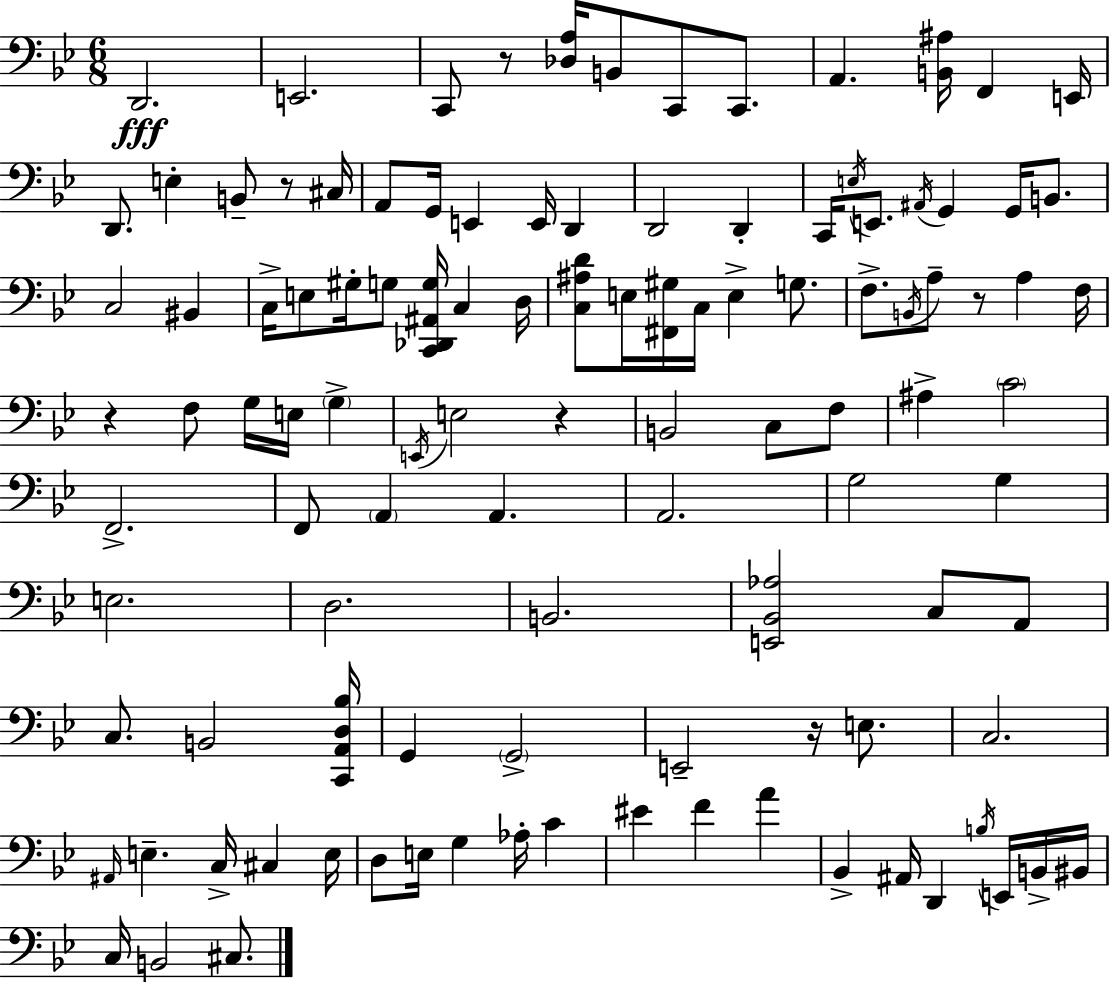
D2/h. E2/h. C2/e R/e [Db3,A3]/s B2/e C2/e C2/e. A2/q. [B2,A#3]/s F2/q E2/s D2/e. E3/q B2/e R/e C#3/s A2/e G2/s E2/q E2/s D2/q D2/h D2/q C2/s {E3/s} E2/e. {A#2/s} G2/q G2/s B2/e. C3/h B#2/q C3/s E3/e G#3/s G3/e [C2,Db2,A#2,G3]/s C3/q D3/s [C3,A#3,D4]/e E3/s [F#2,G#3]/s C3/s E3/q G3/e. F3/e. {B2/s} A3/e R/e A3/q F3/s R/q F3/e G3/s E3/s G3/q {E2/s} E3/h R/q B2/h C3/e F3/e A#3/q C4/h F2/h. F2/e A2/q A2/q. A2/h. G3/h G3/q E3/h. D3/h. B2/h. [E2,Bb2,Ab3]/h C3/e A2/e C3/e. B2/h [C2,A2,D3,Bb3]/s G2/q G2/h E2/h R/s E3/e. C3/h. {A#2/s} E3/q. C3/s C#3/q E3/s D3/e E3/s G3/q Ab3/s C4/q E#4/q F4/q A4/q Bb2/q A#2/s D2/q {B3/s} E2/s B2/s B#2/s C3/s B2/h C#3/e.